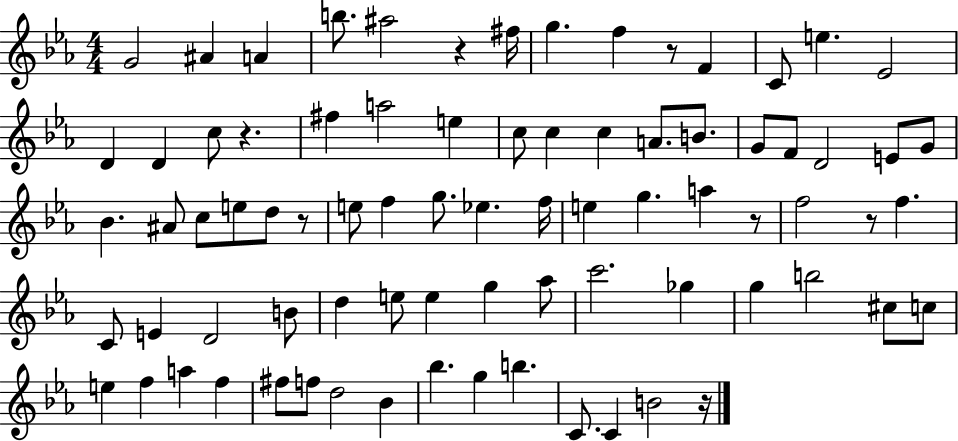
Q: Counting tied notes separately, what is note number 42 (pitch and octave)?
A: F5